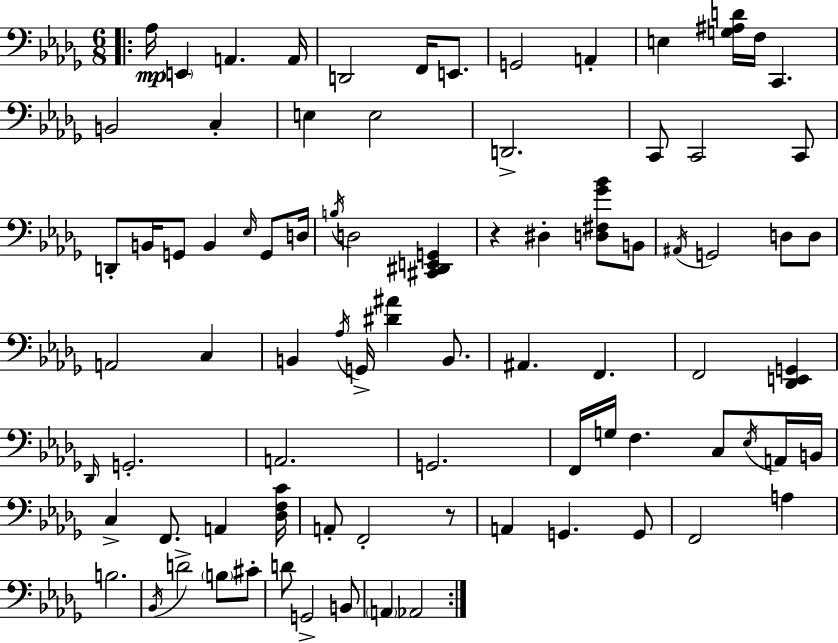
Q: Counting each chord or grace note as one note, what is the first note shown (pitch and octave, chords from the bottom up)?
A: Ab3